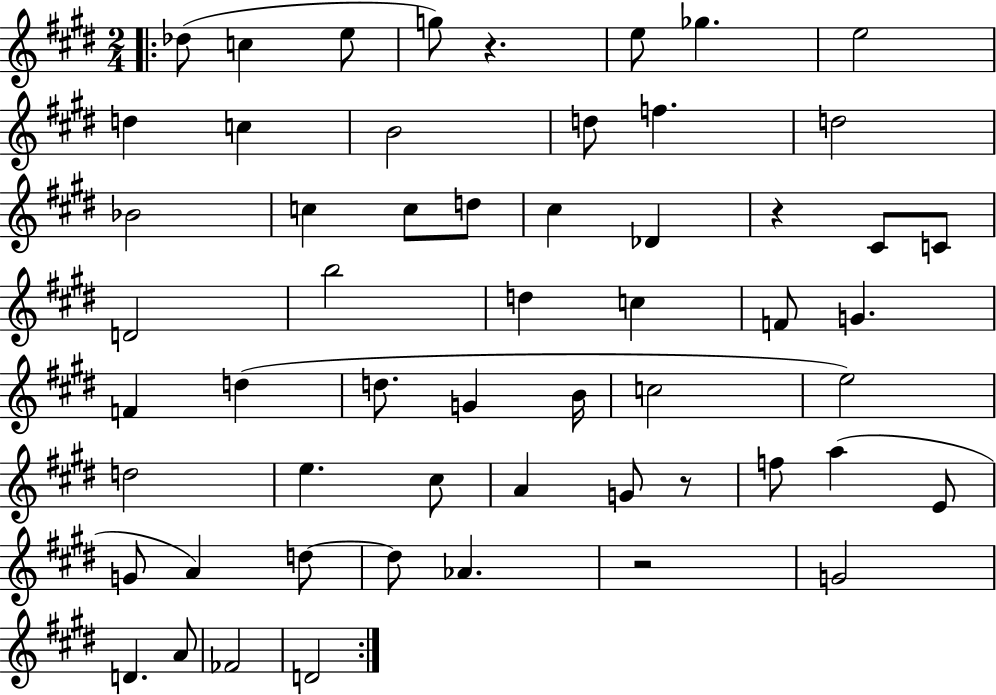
Db5/e C5/q E5/e G5/e R/q. E5/e Gb5/q. E5/h D5/q C5/q B4/h D5/e F5/q. D5/h Bb4/h C5/q C5/e D5/e C#5/q Db4/q R/q C#4/e C4/e D4/h B5/h D5/q C5/q F4/e G4/q. F4/q D5/q D5/e. G4/q B4/s C5/h E5/h D5/h E5/q. C#5/e A4/q G4/e R/e F5/e A5/q E4/e G4/e A4/q D5/e D5/e Ab4/q. R/h G4/h D4/q. A4/e Fb4/h D4/h